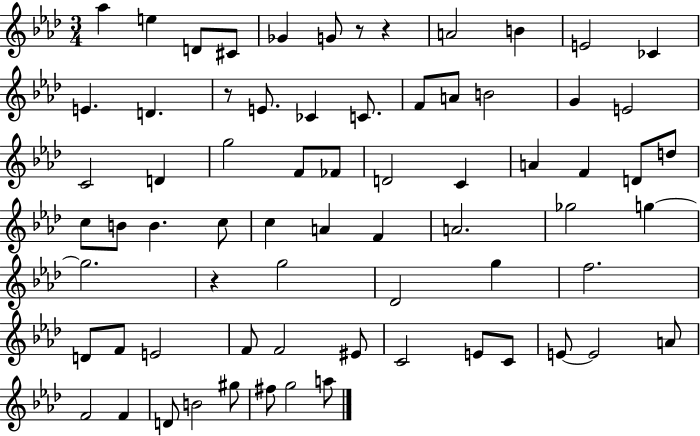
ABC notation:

X:1
T:
M:3/4
L:1/8
K:Ab
a2 =e2 =D ^C | _G2 =G z z2 | =A4 =B2 | =E4 _C2 |
=E3 =D3 | z =E3/2 _C2 =C3/2 | F =A =B4 | G2 =E4 |
C4 =D2 | g4 F _F | =D4 C2 | =A2 F2 =D =d |
c =B =B3 c | c2 =A2 F2 | =A6 | _g4 =g2- |
g6 | z2 g4 | D4 g2 | f6 |
=D F =E4 | F F4 ^E | C4 =E C | =E- =E4 =A |
F4 F2 | =D =B4 ^g | ^f g4 =a |]